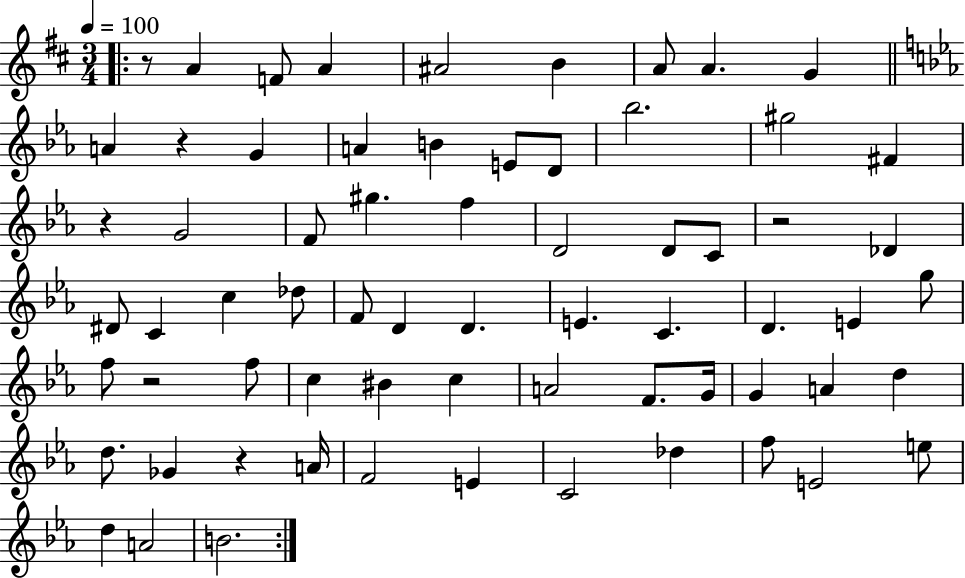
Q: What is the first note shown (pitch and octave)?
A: A4